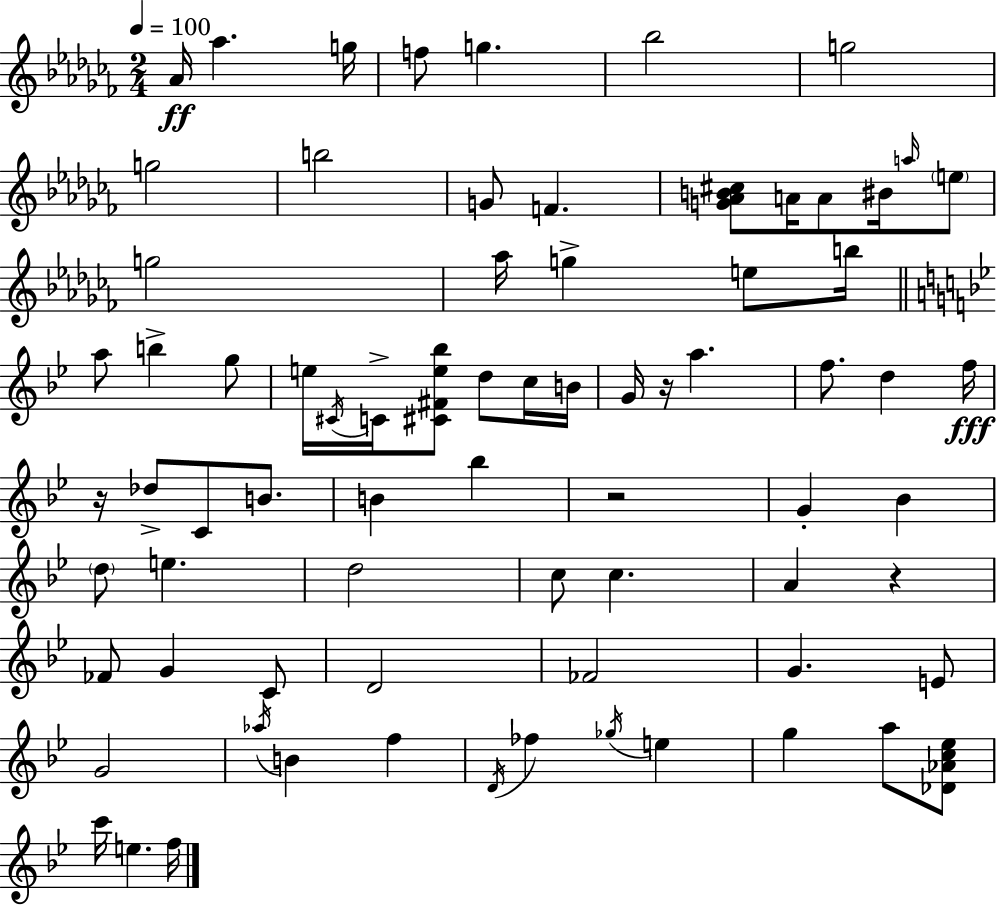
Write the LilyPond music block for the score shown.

{
  \clef treble
  \numericTimeSignature
  \time 2/4
  \key aes \minor
  \tempo 4 = 100
  aes'16\ff aes''4. g''16 | f''8 g''4. | bes''2 | g''2 | \break g''2 | b''2 | g'8 f'4. | <g' aes' b' cis''>8 a'16 a'8 bis'16 \grace { a''16 } \parenthesize e''8 | \break g''2 | aes''16 g''4-> e''8 b''16 | \bar "||" \break \key g \minor a''8 b''4-> g''8 | e''16 \acciaccatura { cis'16 } c'16-> <cis' fis' e'' bes''>8 d''8 c''16 b'16 | g'16 r16 a''4. | f''8. d''4 f''16\fff | \break r16 des''8-> c'8 b'8. | b'4 bes''4 | r2 | g'4-. bes'4 | \break \parenthesize d''8 e''4. | d''2 | c''8 c''4. | a'4 r4 | \break fes'8 g'4 c'8 | d'2 | fes'2 | g'4. e'8 | \break g'2 | \acciaccatura { aes''16 } b'4 f''4 | \acciaccatura { d'16 } fes''4 \acciaccatura { ges''16 } e''4 | g''4 a''8 <des' aes' c'' ees''>8 | \break c'''16 e''4. f''16 | \bar "|."
}